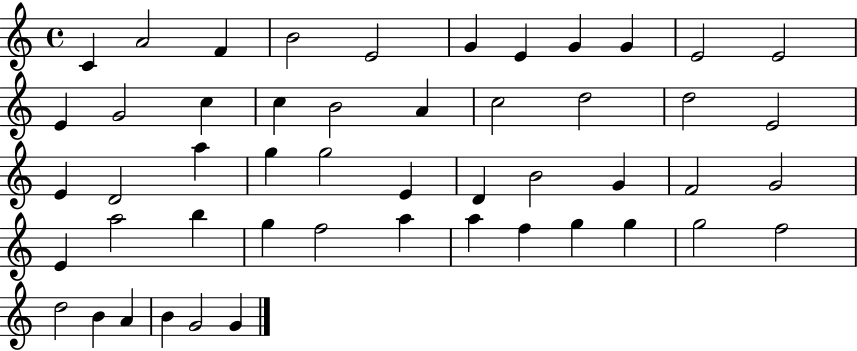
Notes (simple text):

C4/q A4/h F4/q B4/h E4/h G4/q E4/q G4/q G4/q E4/h E4/h E4/q G4/h C5/q C5/q B4/h A4/q C5/h D5/h D5/h E4/h E4/q D4/h A5/q G5/q G5/h E4/q D4/q B4/h G4/q F4/h G4/h E4/q A5/h B5/q G5/q F5/h A5/q A5/q F5/q G5/q G5/q G5/h F5/h D5/h B4/q A4/q B4/q G4/h G4/q